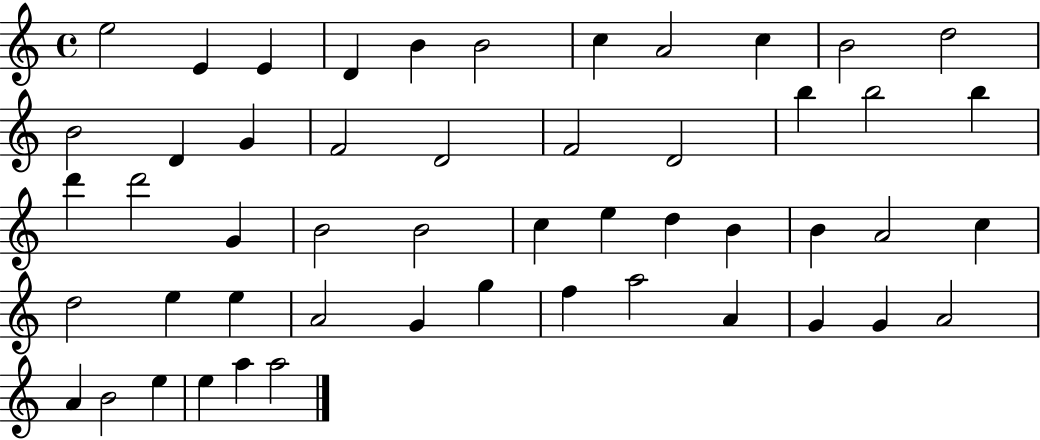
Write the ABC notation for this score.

X:1
T:
M:C
L:1/8
K:C
e4 E2 E2 | D2 B2 B4 | c2 A4 c2 | B4 d4 |
B4 D2 G2 | F4 D4 | F4 D4 | b2 b4 b2 |
d'2 d'4 G2 | B4 B4 | c2 e2 d2 B2 | B2 A4 c2 |
d4 e2 e2 | A4 G2 g2 | f2 a4 A2 | G2 G2 A4 |
A2 B4 e2 | e2 a2 a4 |]